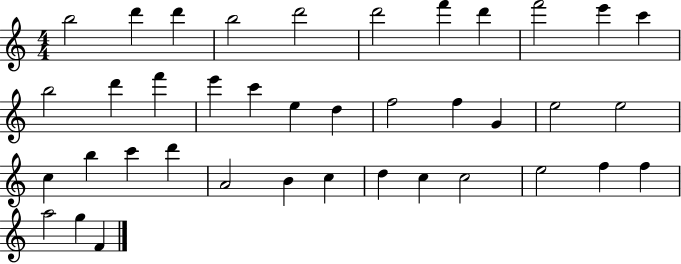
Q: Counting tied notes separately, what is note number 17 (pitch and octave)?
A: E5